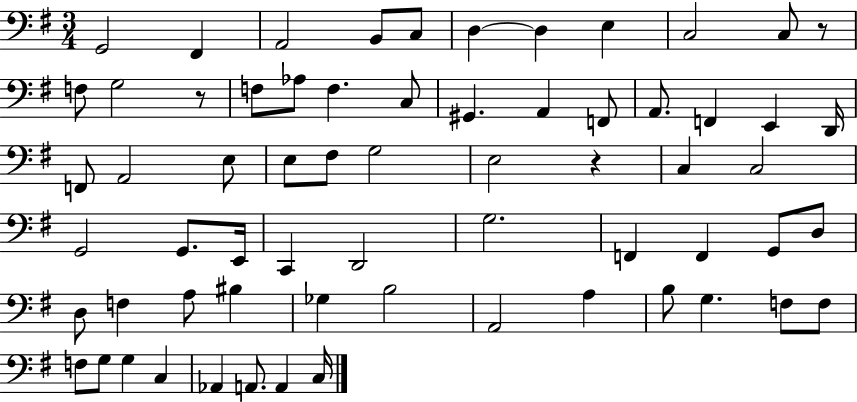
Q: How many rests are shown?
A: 3